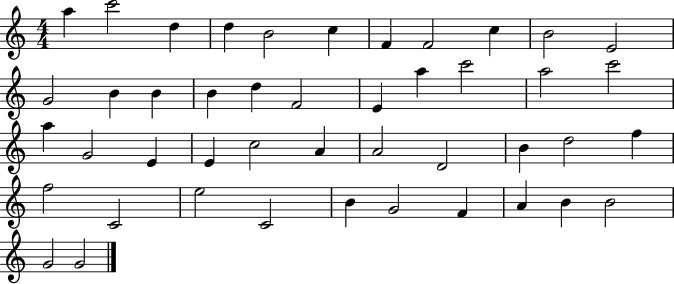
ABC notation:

X:1
T:
M:4/4
L:1/8
K:C
a2 c'4 d2 | d2 B4 c2 | F2 F4 c2 | B4 E4 |
G4 B2 B2 | B2 d2 F4 | E2 a2 c'4 | a4 c'4 |
a2 G4 E2 | E2 c4 A2 | A4 D4 | B2 d4 f2 |
f4 C4 | e4 C4 | B2 G4 F2 | A2 B2 B4 |
G4 G4 |]